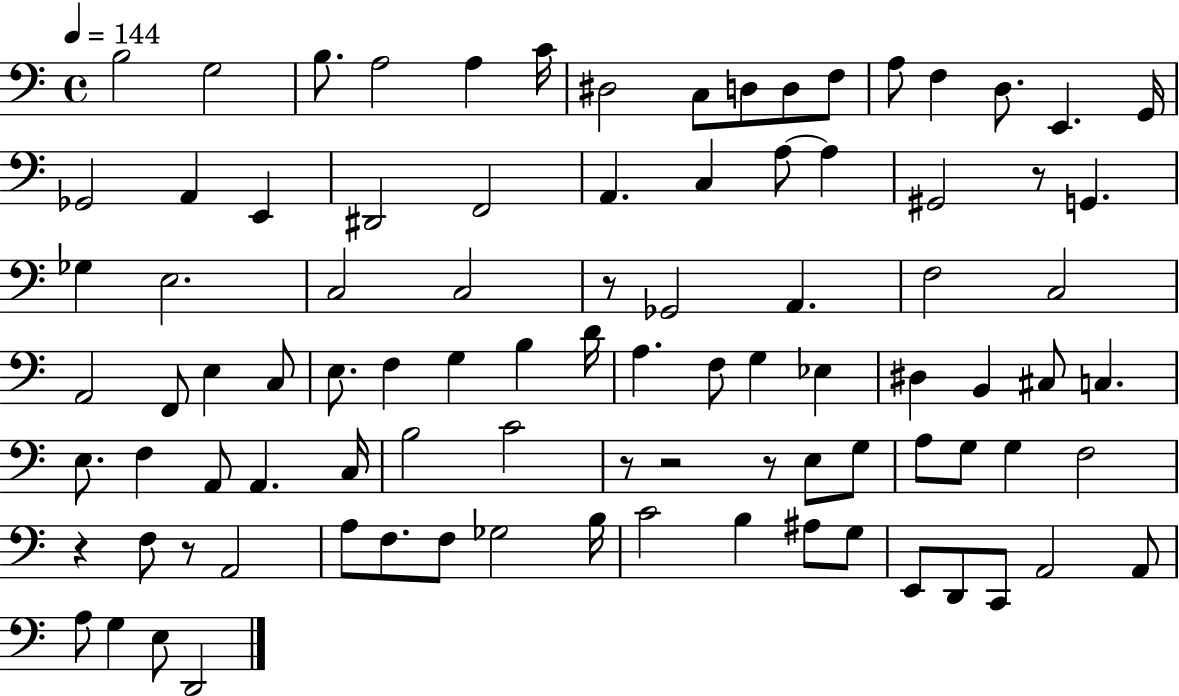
{
  \clef bass
  \time 4/4
  \defaultTimeSignature
  \key c \major
  \tempo 4 = 144
  b2 g2 | b8. a2 a4 c'16 | dis2 c8 d8 d8 f8 | a8 f4 d8. e,4. g,16 | \break ges,2 a,4 e,4 | dis,2 f,2 | a,4. c4 a8~ a4 | gis,2 r8 g,4. | \break ges4 e2. | c2 c2 | r8 ges,2 a,4. | f2 c2 | \break a,2 f,8 e4 c8 | e8. f4 g4 b4 d'16 | a4. f8 g4 ees4 | dis4 b,4 cis8 c4. | \break e8. f4 a,8 a,4. c16 | b2 c'2 | r8 r2 r8 e8 g8 | a8 g8 g4 f2 | \break r4 f8 r8 a,2 | a8 f8. f8 ges2 b16 | c'2 b4 ais8 g8 | e,8 d,8 c,8 a,2 a,8 | \break a8 g4 e8 d,2 | \bar "|."
}